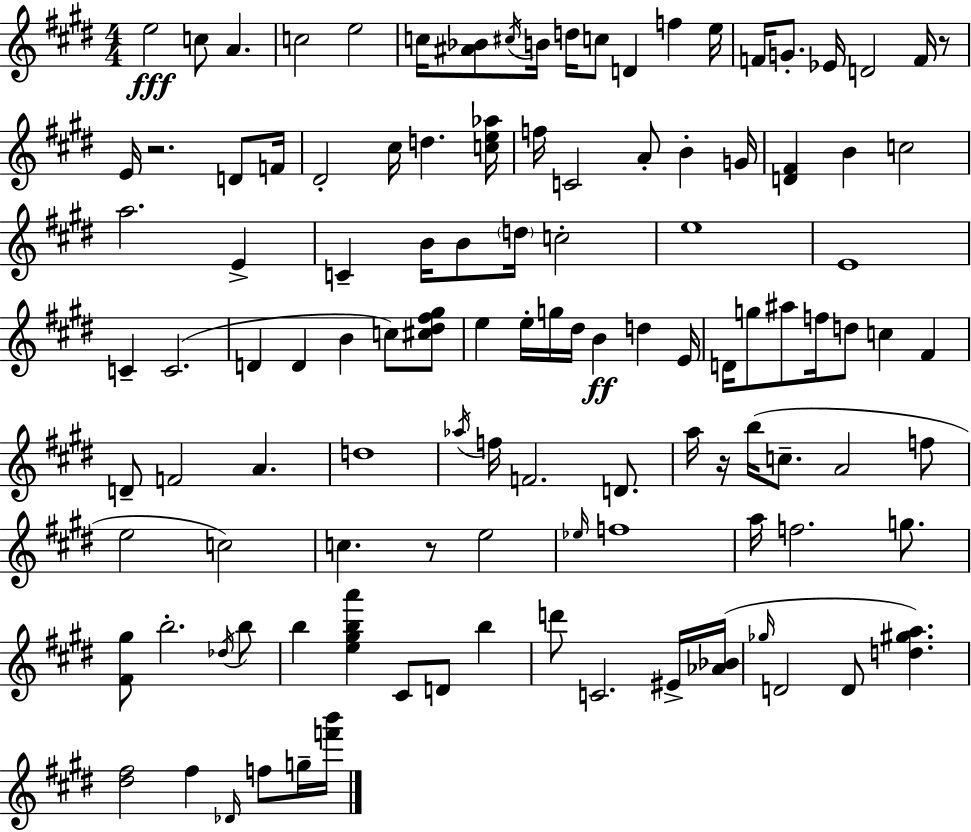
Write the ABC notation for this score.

X:1
T:
M:4/4
L:1/8
K:E
!fff!e4 =c A3 | =c4 e4 | =c/2 [^A_B] {/^c/2} =B/2 =d/2 =c =D2 =f2 e/2 | =F/2 .=G3/2 _E/2 =D4 =F/2 z |
E/2 z6 =D =F/2 | .D4 c/2 =d3 [=ce_a]/2 | =f/2 =C4 .A .B2 =G/2 | [=DF]2 B2 =c4 |
a6 !accent!E2 | !tenuto!=C2 B/2 B =d/2 .=c4 | e8 | E8 |
!tenuto!=C2 (=C6 | =D2 =D2 B2 =c) [^c^dfg] | e2 .e/2 =g/2 d/2 !ff!B2 =d2 E/2 | =D/2 =g ^a =f/2 =d =c2 ^F2 |
!tenuto!=D =F4 A3 | =d8 | {/_a/2} =f/2 =F6 =D3/2 | a/2 z/2 (b/2 !tenuto!=c3/2 A4 =f |
e4 =c4) | =c3 z e4 | {_e/2} =f8 | a/2 =f6 =g3/2 |
[Fg] .b6 {/_d/2} b | b2 [egba']2 C =D b2 | =d' =C6 !accent!^E/2 ([_A_B]/2 | {_g/2} =D4 =D [=d^ga]3) |
[df]4 f2 {_D/2} =f !tenuto!=g/2 [=f'b']/2 |]